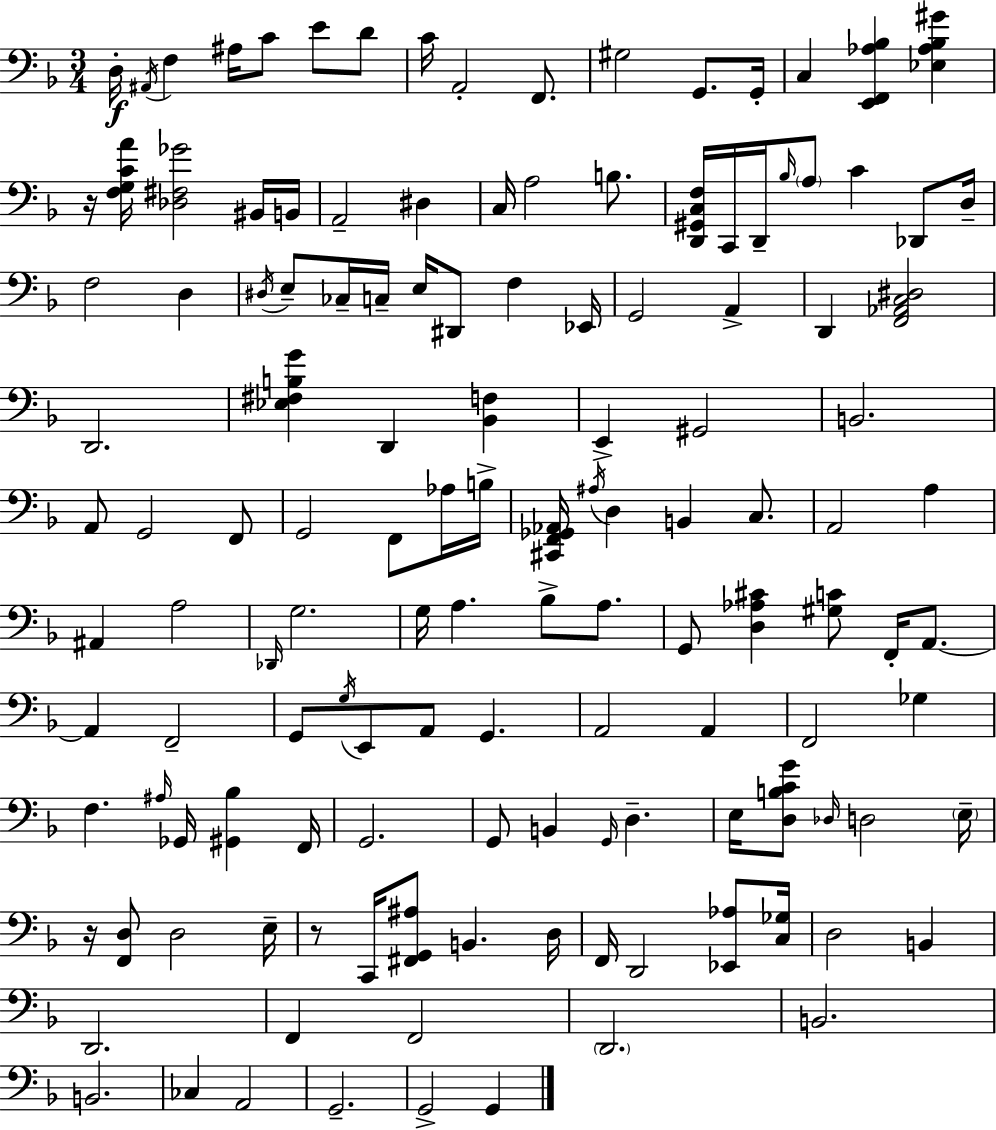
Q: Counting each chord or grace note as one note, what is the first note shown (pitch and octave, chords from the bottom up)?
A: D3